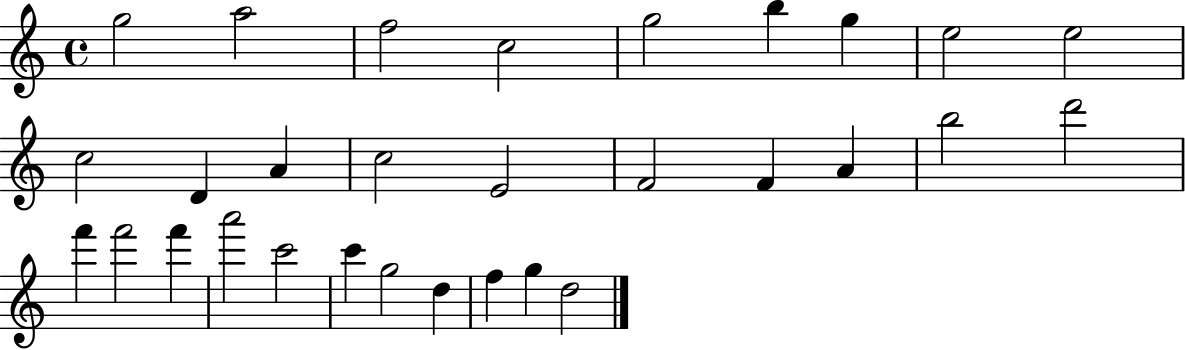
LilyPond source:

{
  \clef treble
  \time 4/4
  \defaultTimeSignature
  \key c \major
  g''2 a''2 | f''2 c''2 | g''2 b''4 g''4 | e''2 e''2 | \break c''2 d'4 a'4 | c''2 e'2 | f'2 f'4 a'4 | b''2 d'''2 | \break f'''4 f'''2 f'''4 | a'''2 c'''2 | c'''4 g''2 d''4 | f''4 g''4 d''2 | \break \bar "|."
}